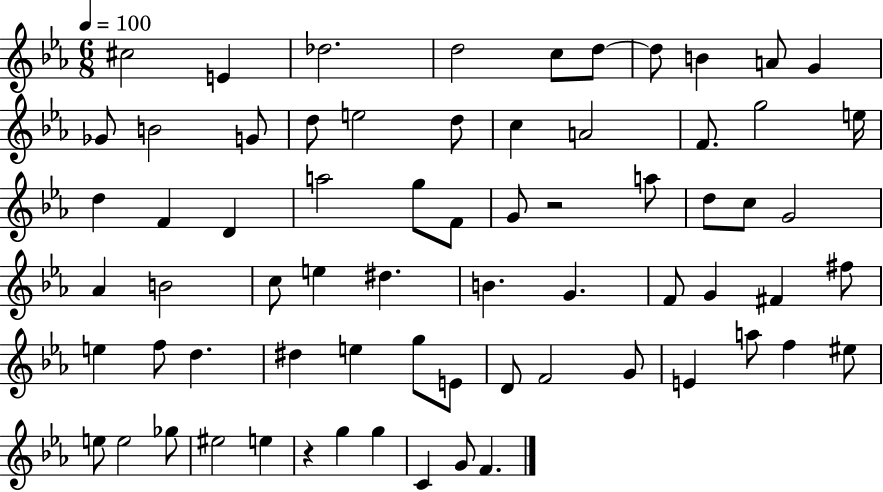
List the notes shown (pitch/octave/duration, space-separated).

C#5/h E4/q Db5/h. D5/h C5/e D5/e D5/e B4/q A4/e G4/q Gb4/e B4/h G4/e D5/e E5/h D5/e C5/q A4/h F4/e. G5/h E5/s D5/q F4/q D4/q A5/h G5/e F4/e G4/e R/h A5/e D5/e C5/e G4/h Ab4/q B4/h C5/e E5/q D#5/q. B4/q. G4/q. F4/e G4/q F#4/q F#5/e E5/q F5/e D5/q. D#5/q E5/q G5/e E4/e D4/e F4/h G4/e E4/q A5/e F5/q E#5/e E5/e E5/h Gb5/e E#5/h E5/q R/q G5/q G5/q C4/q G4/e F4/q.